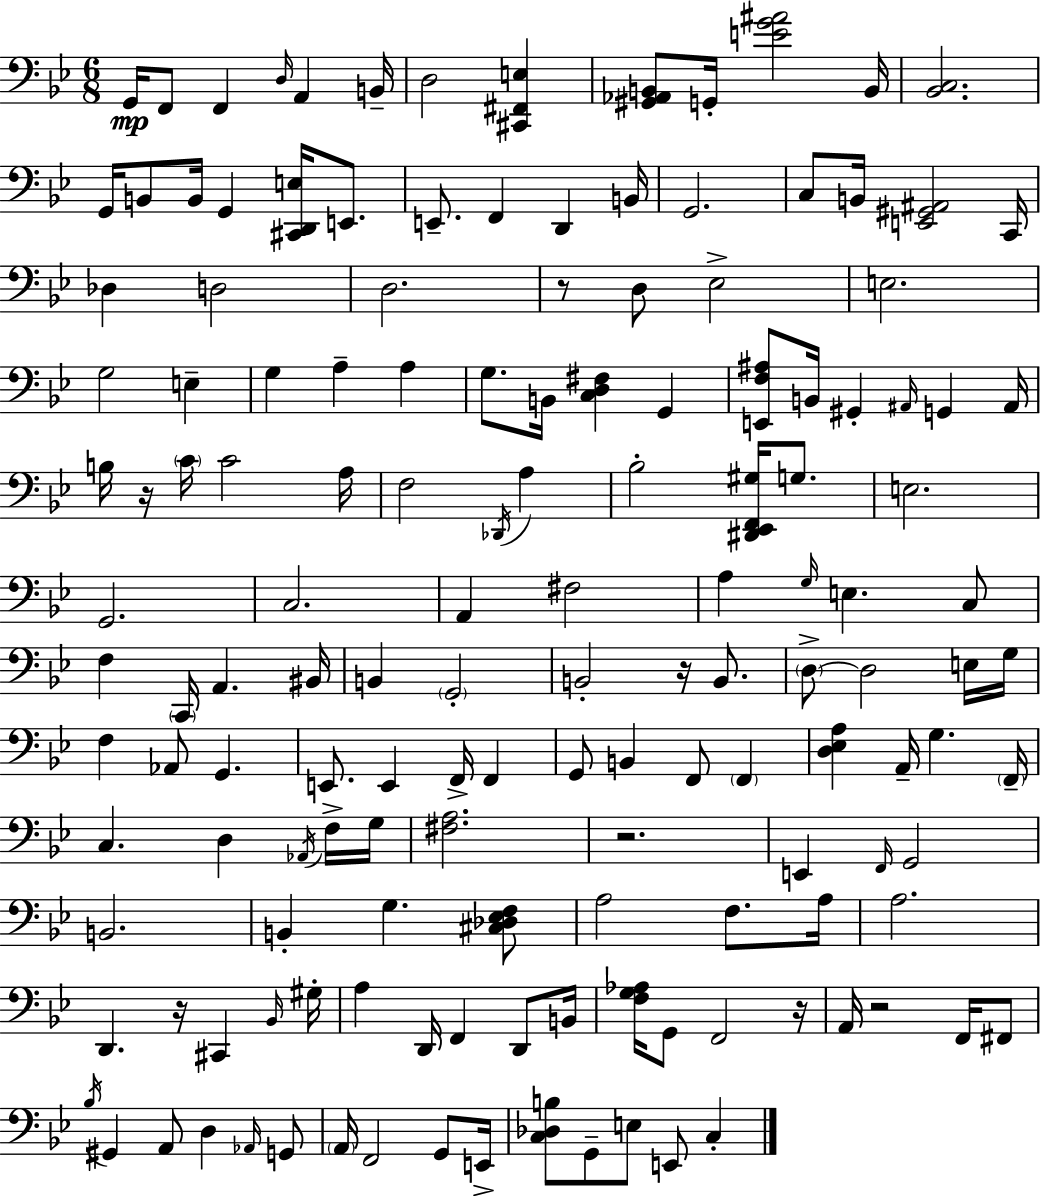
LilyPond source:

{
  \clef bass
  \numericTimeSignature
  \time 6/8
  \key g \minor
  g,16\mp f,8 f,4 \grace { d16 } a,4 b,16-- | d2 <cis, fis, e>4 | <gis, aes, b,>8 g,16-. <e' g' ais'>2 b,16 | <bes, c>2. | \break g,16 b,8 b,16 g,4 <cis, d, e>16 e,8. | e,8.-- f,4 d,4 b,16 | g,2. | c8 b,16 <e, gis, ais,>2 c,16 | \break des4 d2 | d2. | r8 d8 ees2-> | e2. | \break g2 e4-- | g4 a4-- a4 | g8. b,16 <c d fis>4 g,4 | <e, f ais>8 b,16 gis,4-. \grace { ais,16 } g,4 ais,16 | \break b16 r16 \parenthesize c'16 c'2 a16 | f2 \acciaccatura { des,16 } a4 | bes2-. <dis, ees, f, gis>16 g8. | e2. | \break g,2. | c2. | a,4 fis2 | a4 \grace { g16 } e4. c8 | \break f4 \parenthesize c,16 a,4. bis,16 | b,4 \parenthesize g,2-. | b,2-. r16 b,8. | \parenthesize d8->~ d2 e16 g16 | \break f4 aes,8 g,4. | e,8. e,4 f,16-> f,4 | g,8 b,4 f,8 \parenthesize f,4 | <d ees a>4 a,16-- g4. \parenthesize f,16-- | \break c4. d4 \acciaccatura { aes,16 } f16-> g16 | <fis a>2. | r2. | e,4 \grace { f,16 } g,2 | \break b,2. | b,4-. g4. <cis des ees f>8 | a2 f8. a16 | a2. | \break d,4. r16 cis,4 \grace { bes,16 } gis16-. | a4 d,16 f,4 d,8 b,16 | <f g aes>16 g,8 f,2 r16 | a,16 r2 f,16 fis,8 | \break \acciaccatura { bes16 } gis,4 a,8 d4 \grace { aes,16 } g,8 | \parenthesize a,16 f,2 g,8 e,16-> | <c des b>8 g,8-- e8 e,8 c4-. | \bar "|."
}